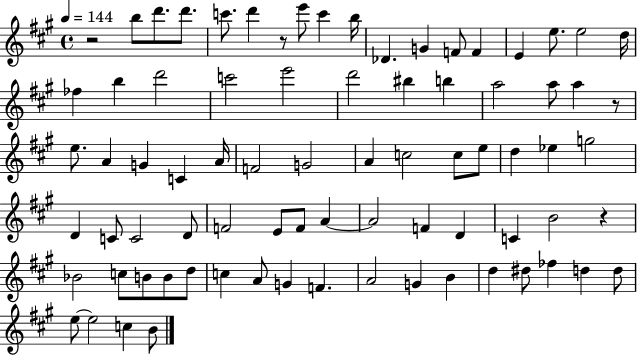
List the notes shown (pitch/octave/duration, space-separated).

R/h B5/e D6/e. D6/e. C6/e. D6/q R/e E6/e C6/q B5/s Db4/q. G4/q F4/e F4/q E4/q E5/e. E5/h D5/s Fb5/q B5/q D6/h C6/h E6/h D6/h B#5/q B5/q A5/h A5/e A5/q R/e E5/e. A4/q G4/q C4/q A4/s F4/h G4/h A4/q C5/h C5/e E5/e D5/q Eb5/q G5/h D4/q C4/e C4/h D4/e F4/h E4/e F4/e A4/q A4/h F4/q D4/q C4/q B4/h R/q Bb4/h C5/e B4/e B4/e D5/e C5/q A4/e G4/q F4/q. A4/h G4/q B4/q D5/q D#5/e Fb5/q D5/q D5/e E5/e E5/h C5/q B4/e